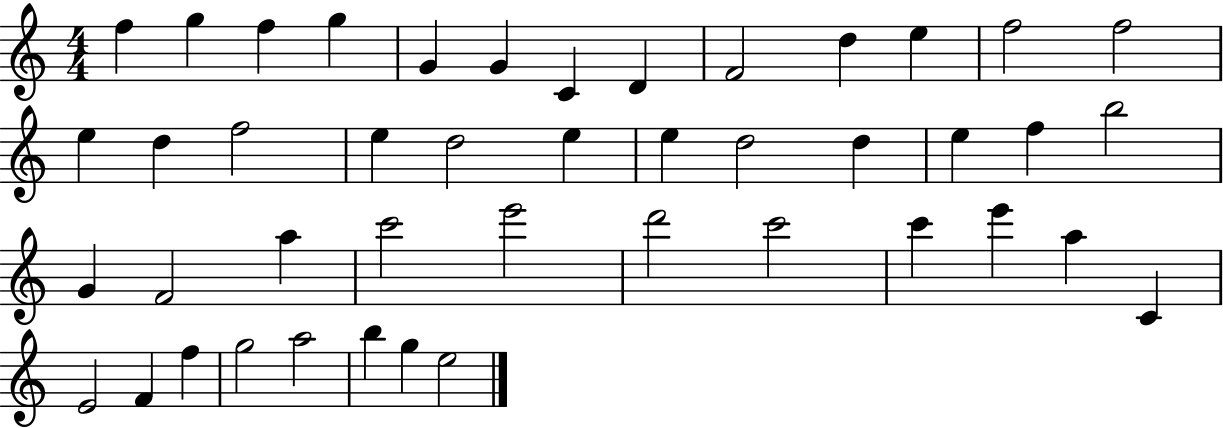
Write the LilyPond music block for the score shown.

{
  \clef treble
  \numericTimeSignature
  \time 4/4
  \key c \major
  f''4 g''4 f''4 g''4 | g'4 g'4 c'4 d'4 | f'2 d''4 e''4 | f''2 f''2 | \break e''4 d''4 f''2 | e''4 d''2 e''4 | e''4 d''2 d''4 | e''4 f''4 b''2 | \break g'4 f'2 a''4 | c'''2 e'''2 | d'''2 c'''2 | c'''4 e'''4 a''4 c'4 | \break e'2 f'4 f''4 | g''2 a''2 | b''4 g''4 e''2 | \bar "|."
}